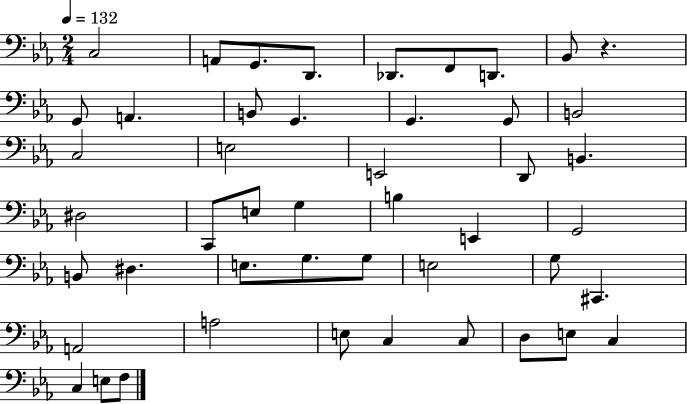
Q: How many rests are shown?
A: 1